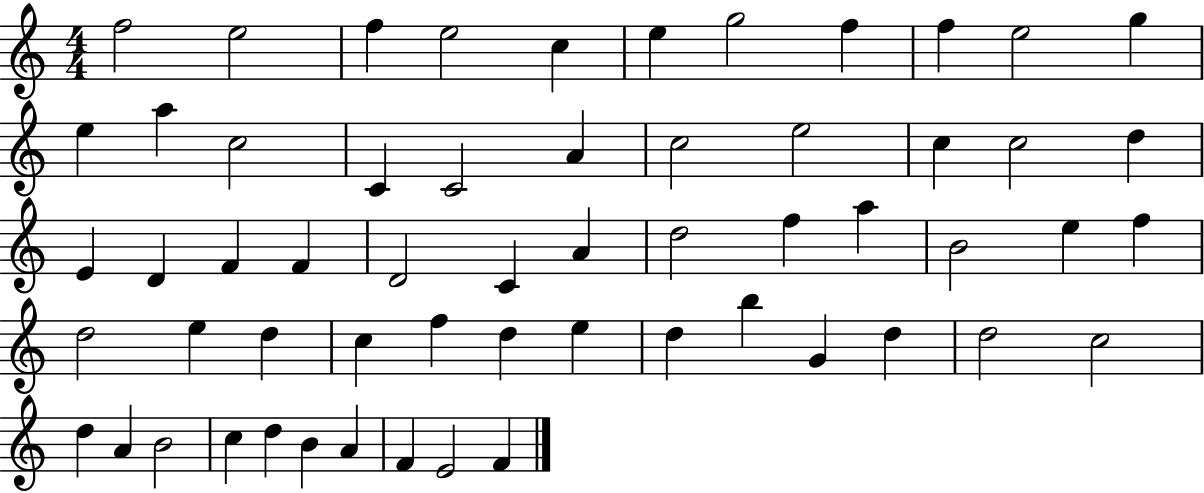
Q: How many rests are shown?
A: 0